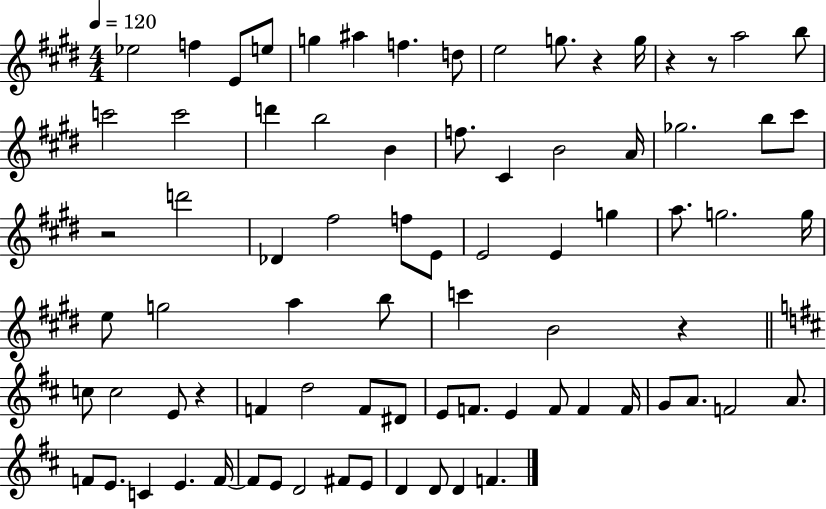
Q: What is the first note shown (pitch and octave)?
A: Eb5